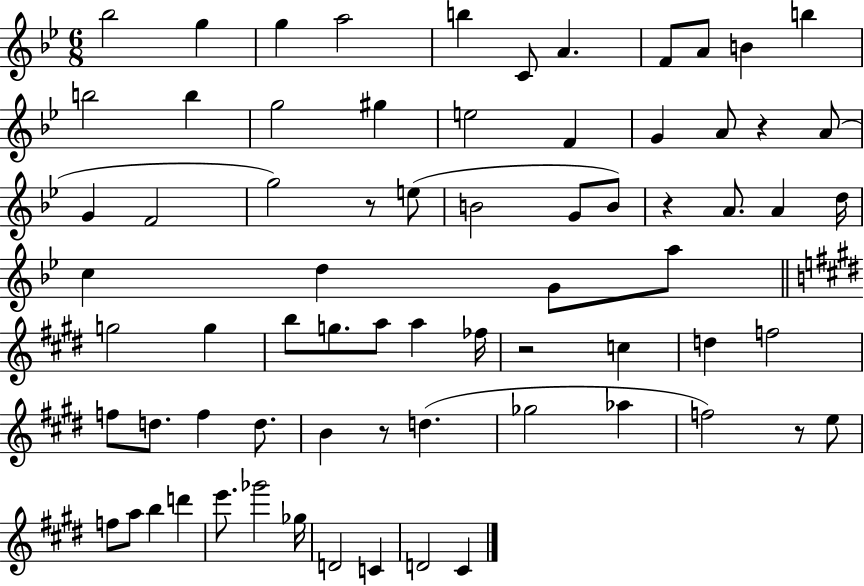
X:1
T:
M:6/8
L:1/8
K:Bb
b4 g2 | g2 a4 | =b2 C A3 | F A =B2 =b2 |
=b4 =b2 | g4 ^g2 | =e4 F2 | G2 A z2 (A |
G2 F4 | g4) z (=e | =B4 G =B) | z2 A3/2 A2 d/2 |
c2 d2 G a ||
K:E
=g4 =g2 | b =g3/2 a a2 _f/2 | z4 =c2 | =d2 =f4 |
=f =d3/2 =f2 =d3/2 | B2 z (=d3 | _g4 _a2 | =f4) z e |
=f a b2 =d'2 | e'3/2 _g'4 _g/2 | =D4 =C2 | =D4 C2 |]